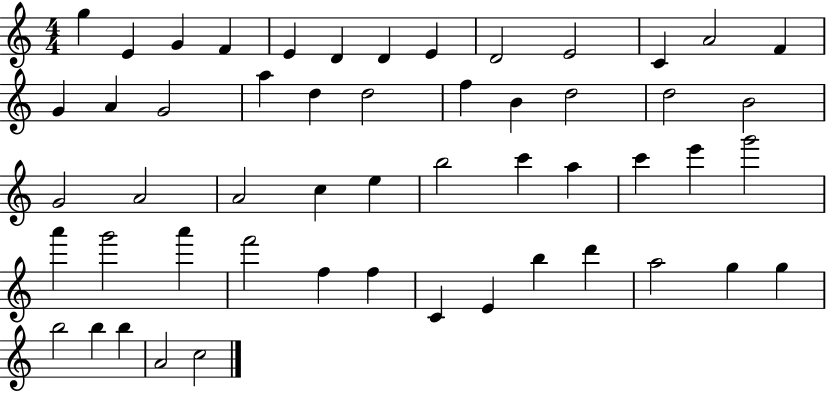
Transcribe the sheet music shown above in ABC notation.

X:1
T:
M:4/4
L:1/8
K:C
g2 E2 G2 F2 | E2 D2 D2 E2 | D4 E4 | C2 A4 F2 |
G2 A2 G4 | a2 d2 d4 | f2 B2 d4 | d4 B4 |
G4 A4 | A4 c2 e2 | b4 c'2 a2 | c'2 e'2 g'4 |
a'2 g'4 a'2 | f'4 f2 f2 | C2 E2 b2 d'2 | a4 g2 g2 |
b4 b2 b2 | A4 c4 |]